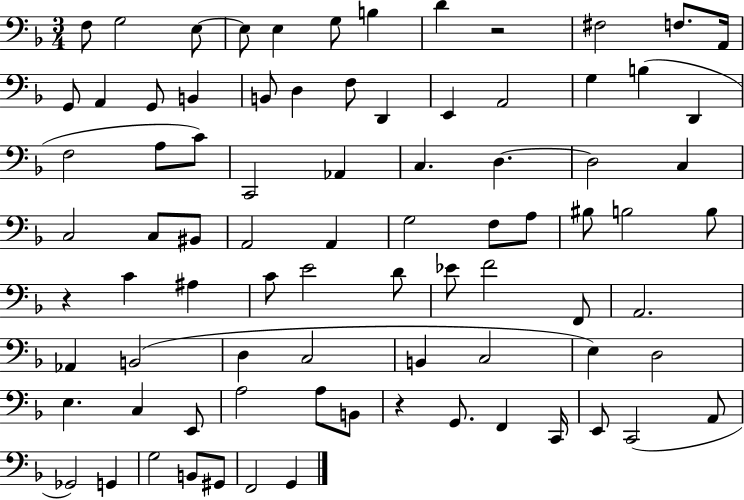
F3/e G3/h E3/e E3/e E3/q G3/e B3/q D4/q R/h F#3/h F3/e. A2/s G2/e A2/q G2/e B2/q B2/e D3/q F3/e D2/q E2/q A2/h G3/q B3/q D2/q F3/h A3/e C4/e C2/h Ab2/q C3/q. D3/q. D3/h C3/q C3/h C3/e B#2/e A2/h A2/q G3/h F3/e A3/e B#3/e B3/h B3/e R/q C4/q A#3/q C4/e E4/h D4/e Eb4/e F4/h F2/e A2/h. Ab2/q B2/h D3/q C3/h B2/q C3/h E3/q D3/h E3/q. C3/q E2/e A3/h A3/e B2/e R/q G2/e. F2/q C2/s E2/e C2/h A2/e Gb2/h G2/q G3/h B2/e G#2/e F2/h G2/q